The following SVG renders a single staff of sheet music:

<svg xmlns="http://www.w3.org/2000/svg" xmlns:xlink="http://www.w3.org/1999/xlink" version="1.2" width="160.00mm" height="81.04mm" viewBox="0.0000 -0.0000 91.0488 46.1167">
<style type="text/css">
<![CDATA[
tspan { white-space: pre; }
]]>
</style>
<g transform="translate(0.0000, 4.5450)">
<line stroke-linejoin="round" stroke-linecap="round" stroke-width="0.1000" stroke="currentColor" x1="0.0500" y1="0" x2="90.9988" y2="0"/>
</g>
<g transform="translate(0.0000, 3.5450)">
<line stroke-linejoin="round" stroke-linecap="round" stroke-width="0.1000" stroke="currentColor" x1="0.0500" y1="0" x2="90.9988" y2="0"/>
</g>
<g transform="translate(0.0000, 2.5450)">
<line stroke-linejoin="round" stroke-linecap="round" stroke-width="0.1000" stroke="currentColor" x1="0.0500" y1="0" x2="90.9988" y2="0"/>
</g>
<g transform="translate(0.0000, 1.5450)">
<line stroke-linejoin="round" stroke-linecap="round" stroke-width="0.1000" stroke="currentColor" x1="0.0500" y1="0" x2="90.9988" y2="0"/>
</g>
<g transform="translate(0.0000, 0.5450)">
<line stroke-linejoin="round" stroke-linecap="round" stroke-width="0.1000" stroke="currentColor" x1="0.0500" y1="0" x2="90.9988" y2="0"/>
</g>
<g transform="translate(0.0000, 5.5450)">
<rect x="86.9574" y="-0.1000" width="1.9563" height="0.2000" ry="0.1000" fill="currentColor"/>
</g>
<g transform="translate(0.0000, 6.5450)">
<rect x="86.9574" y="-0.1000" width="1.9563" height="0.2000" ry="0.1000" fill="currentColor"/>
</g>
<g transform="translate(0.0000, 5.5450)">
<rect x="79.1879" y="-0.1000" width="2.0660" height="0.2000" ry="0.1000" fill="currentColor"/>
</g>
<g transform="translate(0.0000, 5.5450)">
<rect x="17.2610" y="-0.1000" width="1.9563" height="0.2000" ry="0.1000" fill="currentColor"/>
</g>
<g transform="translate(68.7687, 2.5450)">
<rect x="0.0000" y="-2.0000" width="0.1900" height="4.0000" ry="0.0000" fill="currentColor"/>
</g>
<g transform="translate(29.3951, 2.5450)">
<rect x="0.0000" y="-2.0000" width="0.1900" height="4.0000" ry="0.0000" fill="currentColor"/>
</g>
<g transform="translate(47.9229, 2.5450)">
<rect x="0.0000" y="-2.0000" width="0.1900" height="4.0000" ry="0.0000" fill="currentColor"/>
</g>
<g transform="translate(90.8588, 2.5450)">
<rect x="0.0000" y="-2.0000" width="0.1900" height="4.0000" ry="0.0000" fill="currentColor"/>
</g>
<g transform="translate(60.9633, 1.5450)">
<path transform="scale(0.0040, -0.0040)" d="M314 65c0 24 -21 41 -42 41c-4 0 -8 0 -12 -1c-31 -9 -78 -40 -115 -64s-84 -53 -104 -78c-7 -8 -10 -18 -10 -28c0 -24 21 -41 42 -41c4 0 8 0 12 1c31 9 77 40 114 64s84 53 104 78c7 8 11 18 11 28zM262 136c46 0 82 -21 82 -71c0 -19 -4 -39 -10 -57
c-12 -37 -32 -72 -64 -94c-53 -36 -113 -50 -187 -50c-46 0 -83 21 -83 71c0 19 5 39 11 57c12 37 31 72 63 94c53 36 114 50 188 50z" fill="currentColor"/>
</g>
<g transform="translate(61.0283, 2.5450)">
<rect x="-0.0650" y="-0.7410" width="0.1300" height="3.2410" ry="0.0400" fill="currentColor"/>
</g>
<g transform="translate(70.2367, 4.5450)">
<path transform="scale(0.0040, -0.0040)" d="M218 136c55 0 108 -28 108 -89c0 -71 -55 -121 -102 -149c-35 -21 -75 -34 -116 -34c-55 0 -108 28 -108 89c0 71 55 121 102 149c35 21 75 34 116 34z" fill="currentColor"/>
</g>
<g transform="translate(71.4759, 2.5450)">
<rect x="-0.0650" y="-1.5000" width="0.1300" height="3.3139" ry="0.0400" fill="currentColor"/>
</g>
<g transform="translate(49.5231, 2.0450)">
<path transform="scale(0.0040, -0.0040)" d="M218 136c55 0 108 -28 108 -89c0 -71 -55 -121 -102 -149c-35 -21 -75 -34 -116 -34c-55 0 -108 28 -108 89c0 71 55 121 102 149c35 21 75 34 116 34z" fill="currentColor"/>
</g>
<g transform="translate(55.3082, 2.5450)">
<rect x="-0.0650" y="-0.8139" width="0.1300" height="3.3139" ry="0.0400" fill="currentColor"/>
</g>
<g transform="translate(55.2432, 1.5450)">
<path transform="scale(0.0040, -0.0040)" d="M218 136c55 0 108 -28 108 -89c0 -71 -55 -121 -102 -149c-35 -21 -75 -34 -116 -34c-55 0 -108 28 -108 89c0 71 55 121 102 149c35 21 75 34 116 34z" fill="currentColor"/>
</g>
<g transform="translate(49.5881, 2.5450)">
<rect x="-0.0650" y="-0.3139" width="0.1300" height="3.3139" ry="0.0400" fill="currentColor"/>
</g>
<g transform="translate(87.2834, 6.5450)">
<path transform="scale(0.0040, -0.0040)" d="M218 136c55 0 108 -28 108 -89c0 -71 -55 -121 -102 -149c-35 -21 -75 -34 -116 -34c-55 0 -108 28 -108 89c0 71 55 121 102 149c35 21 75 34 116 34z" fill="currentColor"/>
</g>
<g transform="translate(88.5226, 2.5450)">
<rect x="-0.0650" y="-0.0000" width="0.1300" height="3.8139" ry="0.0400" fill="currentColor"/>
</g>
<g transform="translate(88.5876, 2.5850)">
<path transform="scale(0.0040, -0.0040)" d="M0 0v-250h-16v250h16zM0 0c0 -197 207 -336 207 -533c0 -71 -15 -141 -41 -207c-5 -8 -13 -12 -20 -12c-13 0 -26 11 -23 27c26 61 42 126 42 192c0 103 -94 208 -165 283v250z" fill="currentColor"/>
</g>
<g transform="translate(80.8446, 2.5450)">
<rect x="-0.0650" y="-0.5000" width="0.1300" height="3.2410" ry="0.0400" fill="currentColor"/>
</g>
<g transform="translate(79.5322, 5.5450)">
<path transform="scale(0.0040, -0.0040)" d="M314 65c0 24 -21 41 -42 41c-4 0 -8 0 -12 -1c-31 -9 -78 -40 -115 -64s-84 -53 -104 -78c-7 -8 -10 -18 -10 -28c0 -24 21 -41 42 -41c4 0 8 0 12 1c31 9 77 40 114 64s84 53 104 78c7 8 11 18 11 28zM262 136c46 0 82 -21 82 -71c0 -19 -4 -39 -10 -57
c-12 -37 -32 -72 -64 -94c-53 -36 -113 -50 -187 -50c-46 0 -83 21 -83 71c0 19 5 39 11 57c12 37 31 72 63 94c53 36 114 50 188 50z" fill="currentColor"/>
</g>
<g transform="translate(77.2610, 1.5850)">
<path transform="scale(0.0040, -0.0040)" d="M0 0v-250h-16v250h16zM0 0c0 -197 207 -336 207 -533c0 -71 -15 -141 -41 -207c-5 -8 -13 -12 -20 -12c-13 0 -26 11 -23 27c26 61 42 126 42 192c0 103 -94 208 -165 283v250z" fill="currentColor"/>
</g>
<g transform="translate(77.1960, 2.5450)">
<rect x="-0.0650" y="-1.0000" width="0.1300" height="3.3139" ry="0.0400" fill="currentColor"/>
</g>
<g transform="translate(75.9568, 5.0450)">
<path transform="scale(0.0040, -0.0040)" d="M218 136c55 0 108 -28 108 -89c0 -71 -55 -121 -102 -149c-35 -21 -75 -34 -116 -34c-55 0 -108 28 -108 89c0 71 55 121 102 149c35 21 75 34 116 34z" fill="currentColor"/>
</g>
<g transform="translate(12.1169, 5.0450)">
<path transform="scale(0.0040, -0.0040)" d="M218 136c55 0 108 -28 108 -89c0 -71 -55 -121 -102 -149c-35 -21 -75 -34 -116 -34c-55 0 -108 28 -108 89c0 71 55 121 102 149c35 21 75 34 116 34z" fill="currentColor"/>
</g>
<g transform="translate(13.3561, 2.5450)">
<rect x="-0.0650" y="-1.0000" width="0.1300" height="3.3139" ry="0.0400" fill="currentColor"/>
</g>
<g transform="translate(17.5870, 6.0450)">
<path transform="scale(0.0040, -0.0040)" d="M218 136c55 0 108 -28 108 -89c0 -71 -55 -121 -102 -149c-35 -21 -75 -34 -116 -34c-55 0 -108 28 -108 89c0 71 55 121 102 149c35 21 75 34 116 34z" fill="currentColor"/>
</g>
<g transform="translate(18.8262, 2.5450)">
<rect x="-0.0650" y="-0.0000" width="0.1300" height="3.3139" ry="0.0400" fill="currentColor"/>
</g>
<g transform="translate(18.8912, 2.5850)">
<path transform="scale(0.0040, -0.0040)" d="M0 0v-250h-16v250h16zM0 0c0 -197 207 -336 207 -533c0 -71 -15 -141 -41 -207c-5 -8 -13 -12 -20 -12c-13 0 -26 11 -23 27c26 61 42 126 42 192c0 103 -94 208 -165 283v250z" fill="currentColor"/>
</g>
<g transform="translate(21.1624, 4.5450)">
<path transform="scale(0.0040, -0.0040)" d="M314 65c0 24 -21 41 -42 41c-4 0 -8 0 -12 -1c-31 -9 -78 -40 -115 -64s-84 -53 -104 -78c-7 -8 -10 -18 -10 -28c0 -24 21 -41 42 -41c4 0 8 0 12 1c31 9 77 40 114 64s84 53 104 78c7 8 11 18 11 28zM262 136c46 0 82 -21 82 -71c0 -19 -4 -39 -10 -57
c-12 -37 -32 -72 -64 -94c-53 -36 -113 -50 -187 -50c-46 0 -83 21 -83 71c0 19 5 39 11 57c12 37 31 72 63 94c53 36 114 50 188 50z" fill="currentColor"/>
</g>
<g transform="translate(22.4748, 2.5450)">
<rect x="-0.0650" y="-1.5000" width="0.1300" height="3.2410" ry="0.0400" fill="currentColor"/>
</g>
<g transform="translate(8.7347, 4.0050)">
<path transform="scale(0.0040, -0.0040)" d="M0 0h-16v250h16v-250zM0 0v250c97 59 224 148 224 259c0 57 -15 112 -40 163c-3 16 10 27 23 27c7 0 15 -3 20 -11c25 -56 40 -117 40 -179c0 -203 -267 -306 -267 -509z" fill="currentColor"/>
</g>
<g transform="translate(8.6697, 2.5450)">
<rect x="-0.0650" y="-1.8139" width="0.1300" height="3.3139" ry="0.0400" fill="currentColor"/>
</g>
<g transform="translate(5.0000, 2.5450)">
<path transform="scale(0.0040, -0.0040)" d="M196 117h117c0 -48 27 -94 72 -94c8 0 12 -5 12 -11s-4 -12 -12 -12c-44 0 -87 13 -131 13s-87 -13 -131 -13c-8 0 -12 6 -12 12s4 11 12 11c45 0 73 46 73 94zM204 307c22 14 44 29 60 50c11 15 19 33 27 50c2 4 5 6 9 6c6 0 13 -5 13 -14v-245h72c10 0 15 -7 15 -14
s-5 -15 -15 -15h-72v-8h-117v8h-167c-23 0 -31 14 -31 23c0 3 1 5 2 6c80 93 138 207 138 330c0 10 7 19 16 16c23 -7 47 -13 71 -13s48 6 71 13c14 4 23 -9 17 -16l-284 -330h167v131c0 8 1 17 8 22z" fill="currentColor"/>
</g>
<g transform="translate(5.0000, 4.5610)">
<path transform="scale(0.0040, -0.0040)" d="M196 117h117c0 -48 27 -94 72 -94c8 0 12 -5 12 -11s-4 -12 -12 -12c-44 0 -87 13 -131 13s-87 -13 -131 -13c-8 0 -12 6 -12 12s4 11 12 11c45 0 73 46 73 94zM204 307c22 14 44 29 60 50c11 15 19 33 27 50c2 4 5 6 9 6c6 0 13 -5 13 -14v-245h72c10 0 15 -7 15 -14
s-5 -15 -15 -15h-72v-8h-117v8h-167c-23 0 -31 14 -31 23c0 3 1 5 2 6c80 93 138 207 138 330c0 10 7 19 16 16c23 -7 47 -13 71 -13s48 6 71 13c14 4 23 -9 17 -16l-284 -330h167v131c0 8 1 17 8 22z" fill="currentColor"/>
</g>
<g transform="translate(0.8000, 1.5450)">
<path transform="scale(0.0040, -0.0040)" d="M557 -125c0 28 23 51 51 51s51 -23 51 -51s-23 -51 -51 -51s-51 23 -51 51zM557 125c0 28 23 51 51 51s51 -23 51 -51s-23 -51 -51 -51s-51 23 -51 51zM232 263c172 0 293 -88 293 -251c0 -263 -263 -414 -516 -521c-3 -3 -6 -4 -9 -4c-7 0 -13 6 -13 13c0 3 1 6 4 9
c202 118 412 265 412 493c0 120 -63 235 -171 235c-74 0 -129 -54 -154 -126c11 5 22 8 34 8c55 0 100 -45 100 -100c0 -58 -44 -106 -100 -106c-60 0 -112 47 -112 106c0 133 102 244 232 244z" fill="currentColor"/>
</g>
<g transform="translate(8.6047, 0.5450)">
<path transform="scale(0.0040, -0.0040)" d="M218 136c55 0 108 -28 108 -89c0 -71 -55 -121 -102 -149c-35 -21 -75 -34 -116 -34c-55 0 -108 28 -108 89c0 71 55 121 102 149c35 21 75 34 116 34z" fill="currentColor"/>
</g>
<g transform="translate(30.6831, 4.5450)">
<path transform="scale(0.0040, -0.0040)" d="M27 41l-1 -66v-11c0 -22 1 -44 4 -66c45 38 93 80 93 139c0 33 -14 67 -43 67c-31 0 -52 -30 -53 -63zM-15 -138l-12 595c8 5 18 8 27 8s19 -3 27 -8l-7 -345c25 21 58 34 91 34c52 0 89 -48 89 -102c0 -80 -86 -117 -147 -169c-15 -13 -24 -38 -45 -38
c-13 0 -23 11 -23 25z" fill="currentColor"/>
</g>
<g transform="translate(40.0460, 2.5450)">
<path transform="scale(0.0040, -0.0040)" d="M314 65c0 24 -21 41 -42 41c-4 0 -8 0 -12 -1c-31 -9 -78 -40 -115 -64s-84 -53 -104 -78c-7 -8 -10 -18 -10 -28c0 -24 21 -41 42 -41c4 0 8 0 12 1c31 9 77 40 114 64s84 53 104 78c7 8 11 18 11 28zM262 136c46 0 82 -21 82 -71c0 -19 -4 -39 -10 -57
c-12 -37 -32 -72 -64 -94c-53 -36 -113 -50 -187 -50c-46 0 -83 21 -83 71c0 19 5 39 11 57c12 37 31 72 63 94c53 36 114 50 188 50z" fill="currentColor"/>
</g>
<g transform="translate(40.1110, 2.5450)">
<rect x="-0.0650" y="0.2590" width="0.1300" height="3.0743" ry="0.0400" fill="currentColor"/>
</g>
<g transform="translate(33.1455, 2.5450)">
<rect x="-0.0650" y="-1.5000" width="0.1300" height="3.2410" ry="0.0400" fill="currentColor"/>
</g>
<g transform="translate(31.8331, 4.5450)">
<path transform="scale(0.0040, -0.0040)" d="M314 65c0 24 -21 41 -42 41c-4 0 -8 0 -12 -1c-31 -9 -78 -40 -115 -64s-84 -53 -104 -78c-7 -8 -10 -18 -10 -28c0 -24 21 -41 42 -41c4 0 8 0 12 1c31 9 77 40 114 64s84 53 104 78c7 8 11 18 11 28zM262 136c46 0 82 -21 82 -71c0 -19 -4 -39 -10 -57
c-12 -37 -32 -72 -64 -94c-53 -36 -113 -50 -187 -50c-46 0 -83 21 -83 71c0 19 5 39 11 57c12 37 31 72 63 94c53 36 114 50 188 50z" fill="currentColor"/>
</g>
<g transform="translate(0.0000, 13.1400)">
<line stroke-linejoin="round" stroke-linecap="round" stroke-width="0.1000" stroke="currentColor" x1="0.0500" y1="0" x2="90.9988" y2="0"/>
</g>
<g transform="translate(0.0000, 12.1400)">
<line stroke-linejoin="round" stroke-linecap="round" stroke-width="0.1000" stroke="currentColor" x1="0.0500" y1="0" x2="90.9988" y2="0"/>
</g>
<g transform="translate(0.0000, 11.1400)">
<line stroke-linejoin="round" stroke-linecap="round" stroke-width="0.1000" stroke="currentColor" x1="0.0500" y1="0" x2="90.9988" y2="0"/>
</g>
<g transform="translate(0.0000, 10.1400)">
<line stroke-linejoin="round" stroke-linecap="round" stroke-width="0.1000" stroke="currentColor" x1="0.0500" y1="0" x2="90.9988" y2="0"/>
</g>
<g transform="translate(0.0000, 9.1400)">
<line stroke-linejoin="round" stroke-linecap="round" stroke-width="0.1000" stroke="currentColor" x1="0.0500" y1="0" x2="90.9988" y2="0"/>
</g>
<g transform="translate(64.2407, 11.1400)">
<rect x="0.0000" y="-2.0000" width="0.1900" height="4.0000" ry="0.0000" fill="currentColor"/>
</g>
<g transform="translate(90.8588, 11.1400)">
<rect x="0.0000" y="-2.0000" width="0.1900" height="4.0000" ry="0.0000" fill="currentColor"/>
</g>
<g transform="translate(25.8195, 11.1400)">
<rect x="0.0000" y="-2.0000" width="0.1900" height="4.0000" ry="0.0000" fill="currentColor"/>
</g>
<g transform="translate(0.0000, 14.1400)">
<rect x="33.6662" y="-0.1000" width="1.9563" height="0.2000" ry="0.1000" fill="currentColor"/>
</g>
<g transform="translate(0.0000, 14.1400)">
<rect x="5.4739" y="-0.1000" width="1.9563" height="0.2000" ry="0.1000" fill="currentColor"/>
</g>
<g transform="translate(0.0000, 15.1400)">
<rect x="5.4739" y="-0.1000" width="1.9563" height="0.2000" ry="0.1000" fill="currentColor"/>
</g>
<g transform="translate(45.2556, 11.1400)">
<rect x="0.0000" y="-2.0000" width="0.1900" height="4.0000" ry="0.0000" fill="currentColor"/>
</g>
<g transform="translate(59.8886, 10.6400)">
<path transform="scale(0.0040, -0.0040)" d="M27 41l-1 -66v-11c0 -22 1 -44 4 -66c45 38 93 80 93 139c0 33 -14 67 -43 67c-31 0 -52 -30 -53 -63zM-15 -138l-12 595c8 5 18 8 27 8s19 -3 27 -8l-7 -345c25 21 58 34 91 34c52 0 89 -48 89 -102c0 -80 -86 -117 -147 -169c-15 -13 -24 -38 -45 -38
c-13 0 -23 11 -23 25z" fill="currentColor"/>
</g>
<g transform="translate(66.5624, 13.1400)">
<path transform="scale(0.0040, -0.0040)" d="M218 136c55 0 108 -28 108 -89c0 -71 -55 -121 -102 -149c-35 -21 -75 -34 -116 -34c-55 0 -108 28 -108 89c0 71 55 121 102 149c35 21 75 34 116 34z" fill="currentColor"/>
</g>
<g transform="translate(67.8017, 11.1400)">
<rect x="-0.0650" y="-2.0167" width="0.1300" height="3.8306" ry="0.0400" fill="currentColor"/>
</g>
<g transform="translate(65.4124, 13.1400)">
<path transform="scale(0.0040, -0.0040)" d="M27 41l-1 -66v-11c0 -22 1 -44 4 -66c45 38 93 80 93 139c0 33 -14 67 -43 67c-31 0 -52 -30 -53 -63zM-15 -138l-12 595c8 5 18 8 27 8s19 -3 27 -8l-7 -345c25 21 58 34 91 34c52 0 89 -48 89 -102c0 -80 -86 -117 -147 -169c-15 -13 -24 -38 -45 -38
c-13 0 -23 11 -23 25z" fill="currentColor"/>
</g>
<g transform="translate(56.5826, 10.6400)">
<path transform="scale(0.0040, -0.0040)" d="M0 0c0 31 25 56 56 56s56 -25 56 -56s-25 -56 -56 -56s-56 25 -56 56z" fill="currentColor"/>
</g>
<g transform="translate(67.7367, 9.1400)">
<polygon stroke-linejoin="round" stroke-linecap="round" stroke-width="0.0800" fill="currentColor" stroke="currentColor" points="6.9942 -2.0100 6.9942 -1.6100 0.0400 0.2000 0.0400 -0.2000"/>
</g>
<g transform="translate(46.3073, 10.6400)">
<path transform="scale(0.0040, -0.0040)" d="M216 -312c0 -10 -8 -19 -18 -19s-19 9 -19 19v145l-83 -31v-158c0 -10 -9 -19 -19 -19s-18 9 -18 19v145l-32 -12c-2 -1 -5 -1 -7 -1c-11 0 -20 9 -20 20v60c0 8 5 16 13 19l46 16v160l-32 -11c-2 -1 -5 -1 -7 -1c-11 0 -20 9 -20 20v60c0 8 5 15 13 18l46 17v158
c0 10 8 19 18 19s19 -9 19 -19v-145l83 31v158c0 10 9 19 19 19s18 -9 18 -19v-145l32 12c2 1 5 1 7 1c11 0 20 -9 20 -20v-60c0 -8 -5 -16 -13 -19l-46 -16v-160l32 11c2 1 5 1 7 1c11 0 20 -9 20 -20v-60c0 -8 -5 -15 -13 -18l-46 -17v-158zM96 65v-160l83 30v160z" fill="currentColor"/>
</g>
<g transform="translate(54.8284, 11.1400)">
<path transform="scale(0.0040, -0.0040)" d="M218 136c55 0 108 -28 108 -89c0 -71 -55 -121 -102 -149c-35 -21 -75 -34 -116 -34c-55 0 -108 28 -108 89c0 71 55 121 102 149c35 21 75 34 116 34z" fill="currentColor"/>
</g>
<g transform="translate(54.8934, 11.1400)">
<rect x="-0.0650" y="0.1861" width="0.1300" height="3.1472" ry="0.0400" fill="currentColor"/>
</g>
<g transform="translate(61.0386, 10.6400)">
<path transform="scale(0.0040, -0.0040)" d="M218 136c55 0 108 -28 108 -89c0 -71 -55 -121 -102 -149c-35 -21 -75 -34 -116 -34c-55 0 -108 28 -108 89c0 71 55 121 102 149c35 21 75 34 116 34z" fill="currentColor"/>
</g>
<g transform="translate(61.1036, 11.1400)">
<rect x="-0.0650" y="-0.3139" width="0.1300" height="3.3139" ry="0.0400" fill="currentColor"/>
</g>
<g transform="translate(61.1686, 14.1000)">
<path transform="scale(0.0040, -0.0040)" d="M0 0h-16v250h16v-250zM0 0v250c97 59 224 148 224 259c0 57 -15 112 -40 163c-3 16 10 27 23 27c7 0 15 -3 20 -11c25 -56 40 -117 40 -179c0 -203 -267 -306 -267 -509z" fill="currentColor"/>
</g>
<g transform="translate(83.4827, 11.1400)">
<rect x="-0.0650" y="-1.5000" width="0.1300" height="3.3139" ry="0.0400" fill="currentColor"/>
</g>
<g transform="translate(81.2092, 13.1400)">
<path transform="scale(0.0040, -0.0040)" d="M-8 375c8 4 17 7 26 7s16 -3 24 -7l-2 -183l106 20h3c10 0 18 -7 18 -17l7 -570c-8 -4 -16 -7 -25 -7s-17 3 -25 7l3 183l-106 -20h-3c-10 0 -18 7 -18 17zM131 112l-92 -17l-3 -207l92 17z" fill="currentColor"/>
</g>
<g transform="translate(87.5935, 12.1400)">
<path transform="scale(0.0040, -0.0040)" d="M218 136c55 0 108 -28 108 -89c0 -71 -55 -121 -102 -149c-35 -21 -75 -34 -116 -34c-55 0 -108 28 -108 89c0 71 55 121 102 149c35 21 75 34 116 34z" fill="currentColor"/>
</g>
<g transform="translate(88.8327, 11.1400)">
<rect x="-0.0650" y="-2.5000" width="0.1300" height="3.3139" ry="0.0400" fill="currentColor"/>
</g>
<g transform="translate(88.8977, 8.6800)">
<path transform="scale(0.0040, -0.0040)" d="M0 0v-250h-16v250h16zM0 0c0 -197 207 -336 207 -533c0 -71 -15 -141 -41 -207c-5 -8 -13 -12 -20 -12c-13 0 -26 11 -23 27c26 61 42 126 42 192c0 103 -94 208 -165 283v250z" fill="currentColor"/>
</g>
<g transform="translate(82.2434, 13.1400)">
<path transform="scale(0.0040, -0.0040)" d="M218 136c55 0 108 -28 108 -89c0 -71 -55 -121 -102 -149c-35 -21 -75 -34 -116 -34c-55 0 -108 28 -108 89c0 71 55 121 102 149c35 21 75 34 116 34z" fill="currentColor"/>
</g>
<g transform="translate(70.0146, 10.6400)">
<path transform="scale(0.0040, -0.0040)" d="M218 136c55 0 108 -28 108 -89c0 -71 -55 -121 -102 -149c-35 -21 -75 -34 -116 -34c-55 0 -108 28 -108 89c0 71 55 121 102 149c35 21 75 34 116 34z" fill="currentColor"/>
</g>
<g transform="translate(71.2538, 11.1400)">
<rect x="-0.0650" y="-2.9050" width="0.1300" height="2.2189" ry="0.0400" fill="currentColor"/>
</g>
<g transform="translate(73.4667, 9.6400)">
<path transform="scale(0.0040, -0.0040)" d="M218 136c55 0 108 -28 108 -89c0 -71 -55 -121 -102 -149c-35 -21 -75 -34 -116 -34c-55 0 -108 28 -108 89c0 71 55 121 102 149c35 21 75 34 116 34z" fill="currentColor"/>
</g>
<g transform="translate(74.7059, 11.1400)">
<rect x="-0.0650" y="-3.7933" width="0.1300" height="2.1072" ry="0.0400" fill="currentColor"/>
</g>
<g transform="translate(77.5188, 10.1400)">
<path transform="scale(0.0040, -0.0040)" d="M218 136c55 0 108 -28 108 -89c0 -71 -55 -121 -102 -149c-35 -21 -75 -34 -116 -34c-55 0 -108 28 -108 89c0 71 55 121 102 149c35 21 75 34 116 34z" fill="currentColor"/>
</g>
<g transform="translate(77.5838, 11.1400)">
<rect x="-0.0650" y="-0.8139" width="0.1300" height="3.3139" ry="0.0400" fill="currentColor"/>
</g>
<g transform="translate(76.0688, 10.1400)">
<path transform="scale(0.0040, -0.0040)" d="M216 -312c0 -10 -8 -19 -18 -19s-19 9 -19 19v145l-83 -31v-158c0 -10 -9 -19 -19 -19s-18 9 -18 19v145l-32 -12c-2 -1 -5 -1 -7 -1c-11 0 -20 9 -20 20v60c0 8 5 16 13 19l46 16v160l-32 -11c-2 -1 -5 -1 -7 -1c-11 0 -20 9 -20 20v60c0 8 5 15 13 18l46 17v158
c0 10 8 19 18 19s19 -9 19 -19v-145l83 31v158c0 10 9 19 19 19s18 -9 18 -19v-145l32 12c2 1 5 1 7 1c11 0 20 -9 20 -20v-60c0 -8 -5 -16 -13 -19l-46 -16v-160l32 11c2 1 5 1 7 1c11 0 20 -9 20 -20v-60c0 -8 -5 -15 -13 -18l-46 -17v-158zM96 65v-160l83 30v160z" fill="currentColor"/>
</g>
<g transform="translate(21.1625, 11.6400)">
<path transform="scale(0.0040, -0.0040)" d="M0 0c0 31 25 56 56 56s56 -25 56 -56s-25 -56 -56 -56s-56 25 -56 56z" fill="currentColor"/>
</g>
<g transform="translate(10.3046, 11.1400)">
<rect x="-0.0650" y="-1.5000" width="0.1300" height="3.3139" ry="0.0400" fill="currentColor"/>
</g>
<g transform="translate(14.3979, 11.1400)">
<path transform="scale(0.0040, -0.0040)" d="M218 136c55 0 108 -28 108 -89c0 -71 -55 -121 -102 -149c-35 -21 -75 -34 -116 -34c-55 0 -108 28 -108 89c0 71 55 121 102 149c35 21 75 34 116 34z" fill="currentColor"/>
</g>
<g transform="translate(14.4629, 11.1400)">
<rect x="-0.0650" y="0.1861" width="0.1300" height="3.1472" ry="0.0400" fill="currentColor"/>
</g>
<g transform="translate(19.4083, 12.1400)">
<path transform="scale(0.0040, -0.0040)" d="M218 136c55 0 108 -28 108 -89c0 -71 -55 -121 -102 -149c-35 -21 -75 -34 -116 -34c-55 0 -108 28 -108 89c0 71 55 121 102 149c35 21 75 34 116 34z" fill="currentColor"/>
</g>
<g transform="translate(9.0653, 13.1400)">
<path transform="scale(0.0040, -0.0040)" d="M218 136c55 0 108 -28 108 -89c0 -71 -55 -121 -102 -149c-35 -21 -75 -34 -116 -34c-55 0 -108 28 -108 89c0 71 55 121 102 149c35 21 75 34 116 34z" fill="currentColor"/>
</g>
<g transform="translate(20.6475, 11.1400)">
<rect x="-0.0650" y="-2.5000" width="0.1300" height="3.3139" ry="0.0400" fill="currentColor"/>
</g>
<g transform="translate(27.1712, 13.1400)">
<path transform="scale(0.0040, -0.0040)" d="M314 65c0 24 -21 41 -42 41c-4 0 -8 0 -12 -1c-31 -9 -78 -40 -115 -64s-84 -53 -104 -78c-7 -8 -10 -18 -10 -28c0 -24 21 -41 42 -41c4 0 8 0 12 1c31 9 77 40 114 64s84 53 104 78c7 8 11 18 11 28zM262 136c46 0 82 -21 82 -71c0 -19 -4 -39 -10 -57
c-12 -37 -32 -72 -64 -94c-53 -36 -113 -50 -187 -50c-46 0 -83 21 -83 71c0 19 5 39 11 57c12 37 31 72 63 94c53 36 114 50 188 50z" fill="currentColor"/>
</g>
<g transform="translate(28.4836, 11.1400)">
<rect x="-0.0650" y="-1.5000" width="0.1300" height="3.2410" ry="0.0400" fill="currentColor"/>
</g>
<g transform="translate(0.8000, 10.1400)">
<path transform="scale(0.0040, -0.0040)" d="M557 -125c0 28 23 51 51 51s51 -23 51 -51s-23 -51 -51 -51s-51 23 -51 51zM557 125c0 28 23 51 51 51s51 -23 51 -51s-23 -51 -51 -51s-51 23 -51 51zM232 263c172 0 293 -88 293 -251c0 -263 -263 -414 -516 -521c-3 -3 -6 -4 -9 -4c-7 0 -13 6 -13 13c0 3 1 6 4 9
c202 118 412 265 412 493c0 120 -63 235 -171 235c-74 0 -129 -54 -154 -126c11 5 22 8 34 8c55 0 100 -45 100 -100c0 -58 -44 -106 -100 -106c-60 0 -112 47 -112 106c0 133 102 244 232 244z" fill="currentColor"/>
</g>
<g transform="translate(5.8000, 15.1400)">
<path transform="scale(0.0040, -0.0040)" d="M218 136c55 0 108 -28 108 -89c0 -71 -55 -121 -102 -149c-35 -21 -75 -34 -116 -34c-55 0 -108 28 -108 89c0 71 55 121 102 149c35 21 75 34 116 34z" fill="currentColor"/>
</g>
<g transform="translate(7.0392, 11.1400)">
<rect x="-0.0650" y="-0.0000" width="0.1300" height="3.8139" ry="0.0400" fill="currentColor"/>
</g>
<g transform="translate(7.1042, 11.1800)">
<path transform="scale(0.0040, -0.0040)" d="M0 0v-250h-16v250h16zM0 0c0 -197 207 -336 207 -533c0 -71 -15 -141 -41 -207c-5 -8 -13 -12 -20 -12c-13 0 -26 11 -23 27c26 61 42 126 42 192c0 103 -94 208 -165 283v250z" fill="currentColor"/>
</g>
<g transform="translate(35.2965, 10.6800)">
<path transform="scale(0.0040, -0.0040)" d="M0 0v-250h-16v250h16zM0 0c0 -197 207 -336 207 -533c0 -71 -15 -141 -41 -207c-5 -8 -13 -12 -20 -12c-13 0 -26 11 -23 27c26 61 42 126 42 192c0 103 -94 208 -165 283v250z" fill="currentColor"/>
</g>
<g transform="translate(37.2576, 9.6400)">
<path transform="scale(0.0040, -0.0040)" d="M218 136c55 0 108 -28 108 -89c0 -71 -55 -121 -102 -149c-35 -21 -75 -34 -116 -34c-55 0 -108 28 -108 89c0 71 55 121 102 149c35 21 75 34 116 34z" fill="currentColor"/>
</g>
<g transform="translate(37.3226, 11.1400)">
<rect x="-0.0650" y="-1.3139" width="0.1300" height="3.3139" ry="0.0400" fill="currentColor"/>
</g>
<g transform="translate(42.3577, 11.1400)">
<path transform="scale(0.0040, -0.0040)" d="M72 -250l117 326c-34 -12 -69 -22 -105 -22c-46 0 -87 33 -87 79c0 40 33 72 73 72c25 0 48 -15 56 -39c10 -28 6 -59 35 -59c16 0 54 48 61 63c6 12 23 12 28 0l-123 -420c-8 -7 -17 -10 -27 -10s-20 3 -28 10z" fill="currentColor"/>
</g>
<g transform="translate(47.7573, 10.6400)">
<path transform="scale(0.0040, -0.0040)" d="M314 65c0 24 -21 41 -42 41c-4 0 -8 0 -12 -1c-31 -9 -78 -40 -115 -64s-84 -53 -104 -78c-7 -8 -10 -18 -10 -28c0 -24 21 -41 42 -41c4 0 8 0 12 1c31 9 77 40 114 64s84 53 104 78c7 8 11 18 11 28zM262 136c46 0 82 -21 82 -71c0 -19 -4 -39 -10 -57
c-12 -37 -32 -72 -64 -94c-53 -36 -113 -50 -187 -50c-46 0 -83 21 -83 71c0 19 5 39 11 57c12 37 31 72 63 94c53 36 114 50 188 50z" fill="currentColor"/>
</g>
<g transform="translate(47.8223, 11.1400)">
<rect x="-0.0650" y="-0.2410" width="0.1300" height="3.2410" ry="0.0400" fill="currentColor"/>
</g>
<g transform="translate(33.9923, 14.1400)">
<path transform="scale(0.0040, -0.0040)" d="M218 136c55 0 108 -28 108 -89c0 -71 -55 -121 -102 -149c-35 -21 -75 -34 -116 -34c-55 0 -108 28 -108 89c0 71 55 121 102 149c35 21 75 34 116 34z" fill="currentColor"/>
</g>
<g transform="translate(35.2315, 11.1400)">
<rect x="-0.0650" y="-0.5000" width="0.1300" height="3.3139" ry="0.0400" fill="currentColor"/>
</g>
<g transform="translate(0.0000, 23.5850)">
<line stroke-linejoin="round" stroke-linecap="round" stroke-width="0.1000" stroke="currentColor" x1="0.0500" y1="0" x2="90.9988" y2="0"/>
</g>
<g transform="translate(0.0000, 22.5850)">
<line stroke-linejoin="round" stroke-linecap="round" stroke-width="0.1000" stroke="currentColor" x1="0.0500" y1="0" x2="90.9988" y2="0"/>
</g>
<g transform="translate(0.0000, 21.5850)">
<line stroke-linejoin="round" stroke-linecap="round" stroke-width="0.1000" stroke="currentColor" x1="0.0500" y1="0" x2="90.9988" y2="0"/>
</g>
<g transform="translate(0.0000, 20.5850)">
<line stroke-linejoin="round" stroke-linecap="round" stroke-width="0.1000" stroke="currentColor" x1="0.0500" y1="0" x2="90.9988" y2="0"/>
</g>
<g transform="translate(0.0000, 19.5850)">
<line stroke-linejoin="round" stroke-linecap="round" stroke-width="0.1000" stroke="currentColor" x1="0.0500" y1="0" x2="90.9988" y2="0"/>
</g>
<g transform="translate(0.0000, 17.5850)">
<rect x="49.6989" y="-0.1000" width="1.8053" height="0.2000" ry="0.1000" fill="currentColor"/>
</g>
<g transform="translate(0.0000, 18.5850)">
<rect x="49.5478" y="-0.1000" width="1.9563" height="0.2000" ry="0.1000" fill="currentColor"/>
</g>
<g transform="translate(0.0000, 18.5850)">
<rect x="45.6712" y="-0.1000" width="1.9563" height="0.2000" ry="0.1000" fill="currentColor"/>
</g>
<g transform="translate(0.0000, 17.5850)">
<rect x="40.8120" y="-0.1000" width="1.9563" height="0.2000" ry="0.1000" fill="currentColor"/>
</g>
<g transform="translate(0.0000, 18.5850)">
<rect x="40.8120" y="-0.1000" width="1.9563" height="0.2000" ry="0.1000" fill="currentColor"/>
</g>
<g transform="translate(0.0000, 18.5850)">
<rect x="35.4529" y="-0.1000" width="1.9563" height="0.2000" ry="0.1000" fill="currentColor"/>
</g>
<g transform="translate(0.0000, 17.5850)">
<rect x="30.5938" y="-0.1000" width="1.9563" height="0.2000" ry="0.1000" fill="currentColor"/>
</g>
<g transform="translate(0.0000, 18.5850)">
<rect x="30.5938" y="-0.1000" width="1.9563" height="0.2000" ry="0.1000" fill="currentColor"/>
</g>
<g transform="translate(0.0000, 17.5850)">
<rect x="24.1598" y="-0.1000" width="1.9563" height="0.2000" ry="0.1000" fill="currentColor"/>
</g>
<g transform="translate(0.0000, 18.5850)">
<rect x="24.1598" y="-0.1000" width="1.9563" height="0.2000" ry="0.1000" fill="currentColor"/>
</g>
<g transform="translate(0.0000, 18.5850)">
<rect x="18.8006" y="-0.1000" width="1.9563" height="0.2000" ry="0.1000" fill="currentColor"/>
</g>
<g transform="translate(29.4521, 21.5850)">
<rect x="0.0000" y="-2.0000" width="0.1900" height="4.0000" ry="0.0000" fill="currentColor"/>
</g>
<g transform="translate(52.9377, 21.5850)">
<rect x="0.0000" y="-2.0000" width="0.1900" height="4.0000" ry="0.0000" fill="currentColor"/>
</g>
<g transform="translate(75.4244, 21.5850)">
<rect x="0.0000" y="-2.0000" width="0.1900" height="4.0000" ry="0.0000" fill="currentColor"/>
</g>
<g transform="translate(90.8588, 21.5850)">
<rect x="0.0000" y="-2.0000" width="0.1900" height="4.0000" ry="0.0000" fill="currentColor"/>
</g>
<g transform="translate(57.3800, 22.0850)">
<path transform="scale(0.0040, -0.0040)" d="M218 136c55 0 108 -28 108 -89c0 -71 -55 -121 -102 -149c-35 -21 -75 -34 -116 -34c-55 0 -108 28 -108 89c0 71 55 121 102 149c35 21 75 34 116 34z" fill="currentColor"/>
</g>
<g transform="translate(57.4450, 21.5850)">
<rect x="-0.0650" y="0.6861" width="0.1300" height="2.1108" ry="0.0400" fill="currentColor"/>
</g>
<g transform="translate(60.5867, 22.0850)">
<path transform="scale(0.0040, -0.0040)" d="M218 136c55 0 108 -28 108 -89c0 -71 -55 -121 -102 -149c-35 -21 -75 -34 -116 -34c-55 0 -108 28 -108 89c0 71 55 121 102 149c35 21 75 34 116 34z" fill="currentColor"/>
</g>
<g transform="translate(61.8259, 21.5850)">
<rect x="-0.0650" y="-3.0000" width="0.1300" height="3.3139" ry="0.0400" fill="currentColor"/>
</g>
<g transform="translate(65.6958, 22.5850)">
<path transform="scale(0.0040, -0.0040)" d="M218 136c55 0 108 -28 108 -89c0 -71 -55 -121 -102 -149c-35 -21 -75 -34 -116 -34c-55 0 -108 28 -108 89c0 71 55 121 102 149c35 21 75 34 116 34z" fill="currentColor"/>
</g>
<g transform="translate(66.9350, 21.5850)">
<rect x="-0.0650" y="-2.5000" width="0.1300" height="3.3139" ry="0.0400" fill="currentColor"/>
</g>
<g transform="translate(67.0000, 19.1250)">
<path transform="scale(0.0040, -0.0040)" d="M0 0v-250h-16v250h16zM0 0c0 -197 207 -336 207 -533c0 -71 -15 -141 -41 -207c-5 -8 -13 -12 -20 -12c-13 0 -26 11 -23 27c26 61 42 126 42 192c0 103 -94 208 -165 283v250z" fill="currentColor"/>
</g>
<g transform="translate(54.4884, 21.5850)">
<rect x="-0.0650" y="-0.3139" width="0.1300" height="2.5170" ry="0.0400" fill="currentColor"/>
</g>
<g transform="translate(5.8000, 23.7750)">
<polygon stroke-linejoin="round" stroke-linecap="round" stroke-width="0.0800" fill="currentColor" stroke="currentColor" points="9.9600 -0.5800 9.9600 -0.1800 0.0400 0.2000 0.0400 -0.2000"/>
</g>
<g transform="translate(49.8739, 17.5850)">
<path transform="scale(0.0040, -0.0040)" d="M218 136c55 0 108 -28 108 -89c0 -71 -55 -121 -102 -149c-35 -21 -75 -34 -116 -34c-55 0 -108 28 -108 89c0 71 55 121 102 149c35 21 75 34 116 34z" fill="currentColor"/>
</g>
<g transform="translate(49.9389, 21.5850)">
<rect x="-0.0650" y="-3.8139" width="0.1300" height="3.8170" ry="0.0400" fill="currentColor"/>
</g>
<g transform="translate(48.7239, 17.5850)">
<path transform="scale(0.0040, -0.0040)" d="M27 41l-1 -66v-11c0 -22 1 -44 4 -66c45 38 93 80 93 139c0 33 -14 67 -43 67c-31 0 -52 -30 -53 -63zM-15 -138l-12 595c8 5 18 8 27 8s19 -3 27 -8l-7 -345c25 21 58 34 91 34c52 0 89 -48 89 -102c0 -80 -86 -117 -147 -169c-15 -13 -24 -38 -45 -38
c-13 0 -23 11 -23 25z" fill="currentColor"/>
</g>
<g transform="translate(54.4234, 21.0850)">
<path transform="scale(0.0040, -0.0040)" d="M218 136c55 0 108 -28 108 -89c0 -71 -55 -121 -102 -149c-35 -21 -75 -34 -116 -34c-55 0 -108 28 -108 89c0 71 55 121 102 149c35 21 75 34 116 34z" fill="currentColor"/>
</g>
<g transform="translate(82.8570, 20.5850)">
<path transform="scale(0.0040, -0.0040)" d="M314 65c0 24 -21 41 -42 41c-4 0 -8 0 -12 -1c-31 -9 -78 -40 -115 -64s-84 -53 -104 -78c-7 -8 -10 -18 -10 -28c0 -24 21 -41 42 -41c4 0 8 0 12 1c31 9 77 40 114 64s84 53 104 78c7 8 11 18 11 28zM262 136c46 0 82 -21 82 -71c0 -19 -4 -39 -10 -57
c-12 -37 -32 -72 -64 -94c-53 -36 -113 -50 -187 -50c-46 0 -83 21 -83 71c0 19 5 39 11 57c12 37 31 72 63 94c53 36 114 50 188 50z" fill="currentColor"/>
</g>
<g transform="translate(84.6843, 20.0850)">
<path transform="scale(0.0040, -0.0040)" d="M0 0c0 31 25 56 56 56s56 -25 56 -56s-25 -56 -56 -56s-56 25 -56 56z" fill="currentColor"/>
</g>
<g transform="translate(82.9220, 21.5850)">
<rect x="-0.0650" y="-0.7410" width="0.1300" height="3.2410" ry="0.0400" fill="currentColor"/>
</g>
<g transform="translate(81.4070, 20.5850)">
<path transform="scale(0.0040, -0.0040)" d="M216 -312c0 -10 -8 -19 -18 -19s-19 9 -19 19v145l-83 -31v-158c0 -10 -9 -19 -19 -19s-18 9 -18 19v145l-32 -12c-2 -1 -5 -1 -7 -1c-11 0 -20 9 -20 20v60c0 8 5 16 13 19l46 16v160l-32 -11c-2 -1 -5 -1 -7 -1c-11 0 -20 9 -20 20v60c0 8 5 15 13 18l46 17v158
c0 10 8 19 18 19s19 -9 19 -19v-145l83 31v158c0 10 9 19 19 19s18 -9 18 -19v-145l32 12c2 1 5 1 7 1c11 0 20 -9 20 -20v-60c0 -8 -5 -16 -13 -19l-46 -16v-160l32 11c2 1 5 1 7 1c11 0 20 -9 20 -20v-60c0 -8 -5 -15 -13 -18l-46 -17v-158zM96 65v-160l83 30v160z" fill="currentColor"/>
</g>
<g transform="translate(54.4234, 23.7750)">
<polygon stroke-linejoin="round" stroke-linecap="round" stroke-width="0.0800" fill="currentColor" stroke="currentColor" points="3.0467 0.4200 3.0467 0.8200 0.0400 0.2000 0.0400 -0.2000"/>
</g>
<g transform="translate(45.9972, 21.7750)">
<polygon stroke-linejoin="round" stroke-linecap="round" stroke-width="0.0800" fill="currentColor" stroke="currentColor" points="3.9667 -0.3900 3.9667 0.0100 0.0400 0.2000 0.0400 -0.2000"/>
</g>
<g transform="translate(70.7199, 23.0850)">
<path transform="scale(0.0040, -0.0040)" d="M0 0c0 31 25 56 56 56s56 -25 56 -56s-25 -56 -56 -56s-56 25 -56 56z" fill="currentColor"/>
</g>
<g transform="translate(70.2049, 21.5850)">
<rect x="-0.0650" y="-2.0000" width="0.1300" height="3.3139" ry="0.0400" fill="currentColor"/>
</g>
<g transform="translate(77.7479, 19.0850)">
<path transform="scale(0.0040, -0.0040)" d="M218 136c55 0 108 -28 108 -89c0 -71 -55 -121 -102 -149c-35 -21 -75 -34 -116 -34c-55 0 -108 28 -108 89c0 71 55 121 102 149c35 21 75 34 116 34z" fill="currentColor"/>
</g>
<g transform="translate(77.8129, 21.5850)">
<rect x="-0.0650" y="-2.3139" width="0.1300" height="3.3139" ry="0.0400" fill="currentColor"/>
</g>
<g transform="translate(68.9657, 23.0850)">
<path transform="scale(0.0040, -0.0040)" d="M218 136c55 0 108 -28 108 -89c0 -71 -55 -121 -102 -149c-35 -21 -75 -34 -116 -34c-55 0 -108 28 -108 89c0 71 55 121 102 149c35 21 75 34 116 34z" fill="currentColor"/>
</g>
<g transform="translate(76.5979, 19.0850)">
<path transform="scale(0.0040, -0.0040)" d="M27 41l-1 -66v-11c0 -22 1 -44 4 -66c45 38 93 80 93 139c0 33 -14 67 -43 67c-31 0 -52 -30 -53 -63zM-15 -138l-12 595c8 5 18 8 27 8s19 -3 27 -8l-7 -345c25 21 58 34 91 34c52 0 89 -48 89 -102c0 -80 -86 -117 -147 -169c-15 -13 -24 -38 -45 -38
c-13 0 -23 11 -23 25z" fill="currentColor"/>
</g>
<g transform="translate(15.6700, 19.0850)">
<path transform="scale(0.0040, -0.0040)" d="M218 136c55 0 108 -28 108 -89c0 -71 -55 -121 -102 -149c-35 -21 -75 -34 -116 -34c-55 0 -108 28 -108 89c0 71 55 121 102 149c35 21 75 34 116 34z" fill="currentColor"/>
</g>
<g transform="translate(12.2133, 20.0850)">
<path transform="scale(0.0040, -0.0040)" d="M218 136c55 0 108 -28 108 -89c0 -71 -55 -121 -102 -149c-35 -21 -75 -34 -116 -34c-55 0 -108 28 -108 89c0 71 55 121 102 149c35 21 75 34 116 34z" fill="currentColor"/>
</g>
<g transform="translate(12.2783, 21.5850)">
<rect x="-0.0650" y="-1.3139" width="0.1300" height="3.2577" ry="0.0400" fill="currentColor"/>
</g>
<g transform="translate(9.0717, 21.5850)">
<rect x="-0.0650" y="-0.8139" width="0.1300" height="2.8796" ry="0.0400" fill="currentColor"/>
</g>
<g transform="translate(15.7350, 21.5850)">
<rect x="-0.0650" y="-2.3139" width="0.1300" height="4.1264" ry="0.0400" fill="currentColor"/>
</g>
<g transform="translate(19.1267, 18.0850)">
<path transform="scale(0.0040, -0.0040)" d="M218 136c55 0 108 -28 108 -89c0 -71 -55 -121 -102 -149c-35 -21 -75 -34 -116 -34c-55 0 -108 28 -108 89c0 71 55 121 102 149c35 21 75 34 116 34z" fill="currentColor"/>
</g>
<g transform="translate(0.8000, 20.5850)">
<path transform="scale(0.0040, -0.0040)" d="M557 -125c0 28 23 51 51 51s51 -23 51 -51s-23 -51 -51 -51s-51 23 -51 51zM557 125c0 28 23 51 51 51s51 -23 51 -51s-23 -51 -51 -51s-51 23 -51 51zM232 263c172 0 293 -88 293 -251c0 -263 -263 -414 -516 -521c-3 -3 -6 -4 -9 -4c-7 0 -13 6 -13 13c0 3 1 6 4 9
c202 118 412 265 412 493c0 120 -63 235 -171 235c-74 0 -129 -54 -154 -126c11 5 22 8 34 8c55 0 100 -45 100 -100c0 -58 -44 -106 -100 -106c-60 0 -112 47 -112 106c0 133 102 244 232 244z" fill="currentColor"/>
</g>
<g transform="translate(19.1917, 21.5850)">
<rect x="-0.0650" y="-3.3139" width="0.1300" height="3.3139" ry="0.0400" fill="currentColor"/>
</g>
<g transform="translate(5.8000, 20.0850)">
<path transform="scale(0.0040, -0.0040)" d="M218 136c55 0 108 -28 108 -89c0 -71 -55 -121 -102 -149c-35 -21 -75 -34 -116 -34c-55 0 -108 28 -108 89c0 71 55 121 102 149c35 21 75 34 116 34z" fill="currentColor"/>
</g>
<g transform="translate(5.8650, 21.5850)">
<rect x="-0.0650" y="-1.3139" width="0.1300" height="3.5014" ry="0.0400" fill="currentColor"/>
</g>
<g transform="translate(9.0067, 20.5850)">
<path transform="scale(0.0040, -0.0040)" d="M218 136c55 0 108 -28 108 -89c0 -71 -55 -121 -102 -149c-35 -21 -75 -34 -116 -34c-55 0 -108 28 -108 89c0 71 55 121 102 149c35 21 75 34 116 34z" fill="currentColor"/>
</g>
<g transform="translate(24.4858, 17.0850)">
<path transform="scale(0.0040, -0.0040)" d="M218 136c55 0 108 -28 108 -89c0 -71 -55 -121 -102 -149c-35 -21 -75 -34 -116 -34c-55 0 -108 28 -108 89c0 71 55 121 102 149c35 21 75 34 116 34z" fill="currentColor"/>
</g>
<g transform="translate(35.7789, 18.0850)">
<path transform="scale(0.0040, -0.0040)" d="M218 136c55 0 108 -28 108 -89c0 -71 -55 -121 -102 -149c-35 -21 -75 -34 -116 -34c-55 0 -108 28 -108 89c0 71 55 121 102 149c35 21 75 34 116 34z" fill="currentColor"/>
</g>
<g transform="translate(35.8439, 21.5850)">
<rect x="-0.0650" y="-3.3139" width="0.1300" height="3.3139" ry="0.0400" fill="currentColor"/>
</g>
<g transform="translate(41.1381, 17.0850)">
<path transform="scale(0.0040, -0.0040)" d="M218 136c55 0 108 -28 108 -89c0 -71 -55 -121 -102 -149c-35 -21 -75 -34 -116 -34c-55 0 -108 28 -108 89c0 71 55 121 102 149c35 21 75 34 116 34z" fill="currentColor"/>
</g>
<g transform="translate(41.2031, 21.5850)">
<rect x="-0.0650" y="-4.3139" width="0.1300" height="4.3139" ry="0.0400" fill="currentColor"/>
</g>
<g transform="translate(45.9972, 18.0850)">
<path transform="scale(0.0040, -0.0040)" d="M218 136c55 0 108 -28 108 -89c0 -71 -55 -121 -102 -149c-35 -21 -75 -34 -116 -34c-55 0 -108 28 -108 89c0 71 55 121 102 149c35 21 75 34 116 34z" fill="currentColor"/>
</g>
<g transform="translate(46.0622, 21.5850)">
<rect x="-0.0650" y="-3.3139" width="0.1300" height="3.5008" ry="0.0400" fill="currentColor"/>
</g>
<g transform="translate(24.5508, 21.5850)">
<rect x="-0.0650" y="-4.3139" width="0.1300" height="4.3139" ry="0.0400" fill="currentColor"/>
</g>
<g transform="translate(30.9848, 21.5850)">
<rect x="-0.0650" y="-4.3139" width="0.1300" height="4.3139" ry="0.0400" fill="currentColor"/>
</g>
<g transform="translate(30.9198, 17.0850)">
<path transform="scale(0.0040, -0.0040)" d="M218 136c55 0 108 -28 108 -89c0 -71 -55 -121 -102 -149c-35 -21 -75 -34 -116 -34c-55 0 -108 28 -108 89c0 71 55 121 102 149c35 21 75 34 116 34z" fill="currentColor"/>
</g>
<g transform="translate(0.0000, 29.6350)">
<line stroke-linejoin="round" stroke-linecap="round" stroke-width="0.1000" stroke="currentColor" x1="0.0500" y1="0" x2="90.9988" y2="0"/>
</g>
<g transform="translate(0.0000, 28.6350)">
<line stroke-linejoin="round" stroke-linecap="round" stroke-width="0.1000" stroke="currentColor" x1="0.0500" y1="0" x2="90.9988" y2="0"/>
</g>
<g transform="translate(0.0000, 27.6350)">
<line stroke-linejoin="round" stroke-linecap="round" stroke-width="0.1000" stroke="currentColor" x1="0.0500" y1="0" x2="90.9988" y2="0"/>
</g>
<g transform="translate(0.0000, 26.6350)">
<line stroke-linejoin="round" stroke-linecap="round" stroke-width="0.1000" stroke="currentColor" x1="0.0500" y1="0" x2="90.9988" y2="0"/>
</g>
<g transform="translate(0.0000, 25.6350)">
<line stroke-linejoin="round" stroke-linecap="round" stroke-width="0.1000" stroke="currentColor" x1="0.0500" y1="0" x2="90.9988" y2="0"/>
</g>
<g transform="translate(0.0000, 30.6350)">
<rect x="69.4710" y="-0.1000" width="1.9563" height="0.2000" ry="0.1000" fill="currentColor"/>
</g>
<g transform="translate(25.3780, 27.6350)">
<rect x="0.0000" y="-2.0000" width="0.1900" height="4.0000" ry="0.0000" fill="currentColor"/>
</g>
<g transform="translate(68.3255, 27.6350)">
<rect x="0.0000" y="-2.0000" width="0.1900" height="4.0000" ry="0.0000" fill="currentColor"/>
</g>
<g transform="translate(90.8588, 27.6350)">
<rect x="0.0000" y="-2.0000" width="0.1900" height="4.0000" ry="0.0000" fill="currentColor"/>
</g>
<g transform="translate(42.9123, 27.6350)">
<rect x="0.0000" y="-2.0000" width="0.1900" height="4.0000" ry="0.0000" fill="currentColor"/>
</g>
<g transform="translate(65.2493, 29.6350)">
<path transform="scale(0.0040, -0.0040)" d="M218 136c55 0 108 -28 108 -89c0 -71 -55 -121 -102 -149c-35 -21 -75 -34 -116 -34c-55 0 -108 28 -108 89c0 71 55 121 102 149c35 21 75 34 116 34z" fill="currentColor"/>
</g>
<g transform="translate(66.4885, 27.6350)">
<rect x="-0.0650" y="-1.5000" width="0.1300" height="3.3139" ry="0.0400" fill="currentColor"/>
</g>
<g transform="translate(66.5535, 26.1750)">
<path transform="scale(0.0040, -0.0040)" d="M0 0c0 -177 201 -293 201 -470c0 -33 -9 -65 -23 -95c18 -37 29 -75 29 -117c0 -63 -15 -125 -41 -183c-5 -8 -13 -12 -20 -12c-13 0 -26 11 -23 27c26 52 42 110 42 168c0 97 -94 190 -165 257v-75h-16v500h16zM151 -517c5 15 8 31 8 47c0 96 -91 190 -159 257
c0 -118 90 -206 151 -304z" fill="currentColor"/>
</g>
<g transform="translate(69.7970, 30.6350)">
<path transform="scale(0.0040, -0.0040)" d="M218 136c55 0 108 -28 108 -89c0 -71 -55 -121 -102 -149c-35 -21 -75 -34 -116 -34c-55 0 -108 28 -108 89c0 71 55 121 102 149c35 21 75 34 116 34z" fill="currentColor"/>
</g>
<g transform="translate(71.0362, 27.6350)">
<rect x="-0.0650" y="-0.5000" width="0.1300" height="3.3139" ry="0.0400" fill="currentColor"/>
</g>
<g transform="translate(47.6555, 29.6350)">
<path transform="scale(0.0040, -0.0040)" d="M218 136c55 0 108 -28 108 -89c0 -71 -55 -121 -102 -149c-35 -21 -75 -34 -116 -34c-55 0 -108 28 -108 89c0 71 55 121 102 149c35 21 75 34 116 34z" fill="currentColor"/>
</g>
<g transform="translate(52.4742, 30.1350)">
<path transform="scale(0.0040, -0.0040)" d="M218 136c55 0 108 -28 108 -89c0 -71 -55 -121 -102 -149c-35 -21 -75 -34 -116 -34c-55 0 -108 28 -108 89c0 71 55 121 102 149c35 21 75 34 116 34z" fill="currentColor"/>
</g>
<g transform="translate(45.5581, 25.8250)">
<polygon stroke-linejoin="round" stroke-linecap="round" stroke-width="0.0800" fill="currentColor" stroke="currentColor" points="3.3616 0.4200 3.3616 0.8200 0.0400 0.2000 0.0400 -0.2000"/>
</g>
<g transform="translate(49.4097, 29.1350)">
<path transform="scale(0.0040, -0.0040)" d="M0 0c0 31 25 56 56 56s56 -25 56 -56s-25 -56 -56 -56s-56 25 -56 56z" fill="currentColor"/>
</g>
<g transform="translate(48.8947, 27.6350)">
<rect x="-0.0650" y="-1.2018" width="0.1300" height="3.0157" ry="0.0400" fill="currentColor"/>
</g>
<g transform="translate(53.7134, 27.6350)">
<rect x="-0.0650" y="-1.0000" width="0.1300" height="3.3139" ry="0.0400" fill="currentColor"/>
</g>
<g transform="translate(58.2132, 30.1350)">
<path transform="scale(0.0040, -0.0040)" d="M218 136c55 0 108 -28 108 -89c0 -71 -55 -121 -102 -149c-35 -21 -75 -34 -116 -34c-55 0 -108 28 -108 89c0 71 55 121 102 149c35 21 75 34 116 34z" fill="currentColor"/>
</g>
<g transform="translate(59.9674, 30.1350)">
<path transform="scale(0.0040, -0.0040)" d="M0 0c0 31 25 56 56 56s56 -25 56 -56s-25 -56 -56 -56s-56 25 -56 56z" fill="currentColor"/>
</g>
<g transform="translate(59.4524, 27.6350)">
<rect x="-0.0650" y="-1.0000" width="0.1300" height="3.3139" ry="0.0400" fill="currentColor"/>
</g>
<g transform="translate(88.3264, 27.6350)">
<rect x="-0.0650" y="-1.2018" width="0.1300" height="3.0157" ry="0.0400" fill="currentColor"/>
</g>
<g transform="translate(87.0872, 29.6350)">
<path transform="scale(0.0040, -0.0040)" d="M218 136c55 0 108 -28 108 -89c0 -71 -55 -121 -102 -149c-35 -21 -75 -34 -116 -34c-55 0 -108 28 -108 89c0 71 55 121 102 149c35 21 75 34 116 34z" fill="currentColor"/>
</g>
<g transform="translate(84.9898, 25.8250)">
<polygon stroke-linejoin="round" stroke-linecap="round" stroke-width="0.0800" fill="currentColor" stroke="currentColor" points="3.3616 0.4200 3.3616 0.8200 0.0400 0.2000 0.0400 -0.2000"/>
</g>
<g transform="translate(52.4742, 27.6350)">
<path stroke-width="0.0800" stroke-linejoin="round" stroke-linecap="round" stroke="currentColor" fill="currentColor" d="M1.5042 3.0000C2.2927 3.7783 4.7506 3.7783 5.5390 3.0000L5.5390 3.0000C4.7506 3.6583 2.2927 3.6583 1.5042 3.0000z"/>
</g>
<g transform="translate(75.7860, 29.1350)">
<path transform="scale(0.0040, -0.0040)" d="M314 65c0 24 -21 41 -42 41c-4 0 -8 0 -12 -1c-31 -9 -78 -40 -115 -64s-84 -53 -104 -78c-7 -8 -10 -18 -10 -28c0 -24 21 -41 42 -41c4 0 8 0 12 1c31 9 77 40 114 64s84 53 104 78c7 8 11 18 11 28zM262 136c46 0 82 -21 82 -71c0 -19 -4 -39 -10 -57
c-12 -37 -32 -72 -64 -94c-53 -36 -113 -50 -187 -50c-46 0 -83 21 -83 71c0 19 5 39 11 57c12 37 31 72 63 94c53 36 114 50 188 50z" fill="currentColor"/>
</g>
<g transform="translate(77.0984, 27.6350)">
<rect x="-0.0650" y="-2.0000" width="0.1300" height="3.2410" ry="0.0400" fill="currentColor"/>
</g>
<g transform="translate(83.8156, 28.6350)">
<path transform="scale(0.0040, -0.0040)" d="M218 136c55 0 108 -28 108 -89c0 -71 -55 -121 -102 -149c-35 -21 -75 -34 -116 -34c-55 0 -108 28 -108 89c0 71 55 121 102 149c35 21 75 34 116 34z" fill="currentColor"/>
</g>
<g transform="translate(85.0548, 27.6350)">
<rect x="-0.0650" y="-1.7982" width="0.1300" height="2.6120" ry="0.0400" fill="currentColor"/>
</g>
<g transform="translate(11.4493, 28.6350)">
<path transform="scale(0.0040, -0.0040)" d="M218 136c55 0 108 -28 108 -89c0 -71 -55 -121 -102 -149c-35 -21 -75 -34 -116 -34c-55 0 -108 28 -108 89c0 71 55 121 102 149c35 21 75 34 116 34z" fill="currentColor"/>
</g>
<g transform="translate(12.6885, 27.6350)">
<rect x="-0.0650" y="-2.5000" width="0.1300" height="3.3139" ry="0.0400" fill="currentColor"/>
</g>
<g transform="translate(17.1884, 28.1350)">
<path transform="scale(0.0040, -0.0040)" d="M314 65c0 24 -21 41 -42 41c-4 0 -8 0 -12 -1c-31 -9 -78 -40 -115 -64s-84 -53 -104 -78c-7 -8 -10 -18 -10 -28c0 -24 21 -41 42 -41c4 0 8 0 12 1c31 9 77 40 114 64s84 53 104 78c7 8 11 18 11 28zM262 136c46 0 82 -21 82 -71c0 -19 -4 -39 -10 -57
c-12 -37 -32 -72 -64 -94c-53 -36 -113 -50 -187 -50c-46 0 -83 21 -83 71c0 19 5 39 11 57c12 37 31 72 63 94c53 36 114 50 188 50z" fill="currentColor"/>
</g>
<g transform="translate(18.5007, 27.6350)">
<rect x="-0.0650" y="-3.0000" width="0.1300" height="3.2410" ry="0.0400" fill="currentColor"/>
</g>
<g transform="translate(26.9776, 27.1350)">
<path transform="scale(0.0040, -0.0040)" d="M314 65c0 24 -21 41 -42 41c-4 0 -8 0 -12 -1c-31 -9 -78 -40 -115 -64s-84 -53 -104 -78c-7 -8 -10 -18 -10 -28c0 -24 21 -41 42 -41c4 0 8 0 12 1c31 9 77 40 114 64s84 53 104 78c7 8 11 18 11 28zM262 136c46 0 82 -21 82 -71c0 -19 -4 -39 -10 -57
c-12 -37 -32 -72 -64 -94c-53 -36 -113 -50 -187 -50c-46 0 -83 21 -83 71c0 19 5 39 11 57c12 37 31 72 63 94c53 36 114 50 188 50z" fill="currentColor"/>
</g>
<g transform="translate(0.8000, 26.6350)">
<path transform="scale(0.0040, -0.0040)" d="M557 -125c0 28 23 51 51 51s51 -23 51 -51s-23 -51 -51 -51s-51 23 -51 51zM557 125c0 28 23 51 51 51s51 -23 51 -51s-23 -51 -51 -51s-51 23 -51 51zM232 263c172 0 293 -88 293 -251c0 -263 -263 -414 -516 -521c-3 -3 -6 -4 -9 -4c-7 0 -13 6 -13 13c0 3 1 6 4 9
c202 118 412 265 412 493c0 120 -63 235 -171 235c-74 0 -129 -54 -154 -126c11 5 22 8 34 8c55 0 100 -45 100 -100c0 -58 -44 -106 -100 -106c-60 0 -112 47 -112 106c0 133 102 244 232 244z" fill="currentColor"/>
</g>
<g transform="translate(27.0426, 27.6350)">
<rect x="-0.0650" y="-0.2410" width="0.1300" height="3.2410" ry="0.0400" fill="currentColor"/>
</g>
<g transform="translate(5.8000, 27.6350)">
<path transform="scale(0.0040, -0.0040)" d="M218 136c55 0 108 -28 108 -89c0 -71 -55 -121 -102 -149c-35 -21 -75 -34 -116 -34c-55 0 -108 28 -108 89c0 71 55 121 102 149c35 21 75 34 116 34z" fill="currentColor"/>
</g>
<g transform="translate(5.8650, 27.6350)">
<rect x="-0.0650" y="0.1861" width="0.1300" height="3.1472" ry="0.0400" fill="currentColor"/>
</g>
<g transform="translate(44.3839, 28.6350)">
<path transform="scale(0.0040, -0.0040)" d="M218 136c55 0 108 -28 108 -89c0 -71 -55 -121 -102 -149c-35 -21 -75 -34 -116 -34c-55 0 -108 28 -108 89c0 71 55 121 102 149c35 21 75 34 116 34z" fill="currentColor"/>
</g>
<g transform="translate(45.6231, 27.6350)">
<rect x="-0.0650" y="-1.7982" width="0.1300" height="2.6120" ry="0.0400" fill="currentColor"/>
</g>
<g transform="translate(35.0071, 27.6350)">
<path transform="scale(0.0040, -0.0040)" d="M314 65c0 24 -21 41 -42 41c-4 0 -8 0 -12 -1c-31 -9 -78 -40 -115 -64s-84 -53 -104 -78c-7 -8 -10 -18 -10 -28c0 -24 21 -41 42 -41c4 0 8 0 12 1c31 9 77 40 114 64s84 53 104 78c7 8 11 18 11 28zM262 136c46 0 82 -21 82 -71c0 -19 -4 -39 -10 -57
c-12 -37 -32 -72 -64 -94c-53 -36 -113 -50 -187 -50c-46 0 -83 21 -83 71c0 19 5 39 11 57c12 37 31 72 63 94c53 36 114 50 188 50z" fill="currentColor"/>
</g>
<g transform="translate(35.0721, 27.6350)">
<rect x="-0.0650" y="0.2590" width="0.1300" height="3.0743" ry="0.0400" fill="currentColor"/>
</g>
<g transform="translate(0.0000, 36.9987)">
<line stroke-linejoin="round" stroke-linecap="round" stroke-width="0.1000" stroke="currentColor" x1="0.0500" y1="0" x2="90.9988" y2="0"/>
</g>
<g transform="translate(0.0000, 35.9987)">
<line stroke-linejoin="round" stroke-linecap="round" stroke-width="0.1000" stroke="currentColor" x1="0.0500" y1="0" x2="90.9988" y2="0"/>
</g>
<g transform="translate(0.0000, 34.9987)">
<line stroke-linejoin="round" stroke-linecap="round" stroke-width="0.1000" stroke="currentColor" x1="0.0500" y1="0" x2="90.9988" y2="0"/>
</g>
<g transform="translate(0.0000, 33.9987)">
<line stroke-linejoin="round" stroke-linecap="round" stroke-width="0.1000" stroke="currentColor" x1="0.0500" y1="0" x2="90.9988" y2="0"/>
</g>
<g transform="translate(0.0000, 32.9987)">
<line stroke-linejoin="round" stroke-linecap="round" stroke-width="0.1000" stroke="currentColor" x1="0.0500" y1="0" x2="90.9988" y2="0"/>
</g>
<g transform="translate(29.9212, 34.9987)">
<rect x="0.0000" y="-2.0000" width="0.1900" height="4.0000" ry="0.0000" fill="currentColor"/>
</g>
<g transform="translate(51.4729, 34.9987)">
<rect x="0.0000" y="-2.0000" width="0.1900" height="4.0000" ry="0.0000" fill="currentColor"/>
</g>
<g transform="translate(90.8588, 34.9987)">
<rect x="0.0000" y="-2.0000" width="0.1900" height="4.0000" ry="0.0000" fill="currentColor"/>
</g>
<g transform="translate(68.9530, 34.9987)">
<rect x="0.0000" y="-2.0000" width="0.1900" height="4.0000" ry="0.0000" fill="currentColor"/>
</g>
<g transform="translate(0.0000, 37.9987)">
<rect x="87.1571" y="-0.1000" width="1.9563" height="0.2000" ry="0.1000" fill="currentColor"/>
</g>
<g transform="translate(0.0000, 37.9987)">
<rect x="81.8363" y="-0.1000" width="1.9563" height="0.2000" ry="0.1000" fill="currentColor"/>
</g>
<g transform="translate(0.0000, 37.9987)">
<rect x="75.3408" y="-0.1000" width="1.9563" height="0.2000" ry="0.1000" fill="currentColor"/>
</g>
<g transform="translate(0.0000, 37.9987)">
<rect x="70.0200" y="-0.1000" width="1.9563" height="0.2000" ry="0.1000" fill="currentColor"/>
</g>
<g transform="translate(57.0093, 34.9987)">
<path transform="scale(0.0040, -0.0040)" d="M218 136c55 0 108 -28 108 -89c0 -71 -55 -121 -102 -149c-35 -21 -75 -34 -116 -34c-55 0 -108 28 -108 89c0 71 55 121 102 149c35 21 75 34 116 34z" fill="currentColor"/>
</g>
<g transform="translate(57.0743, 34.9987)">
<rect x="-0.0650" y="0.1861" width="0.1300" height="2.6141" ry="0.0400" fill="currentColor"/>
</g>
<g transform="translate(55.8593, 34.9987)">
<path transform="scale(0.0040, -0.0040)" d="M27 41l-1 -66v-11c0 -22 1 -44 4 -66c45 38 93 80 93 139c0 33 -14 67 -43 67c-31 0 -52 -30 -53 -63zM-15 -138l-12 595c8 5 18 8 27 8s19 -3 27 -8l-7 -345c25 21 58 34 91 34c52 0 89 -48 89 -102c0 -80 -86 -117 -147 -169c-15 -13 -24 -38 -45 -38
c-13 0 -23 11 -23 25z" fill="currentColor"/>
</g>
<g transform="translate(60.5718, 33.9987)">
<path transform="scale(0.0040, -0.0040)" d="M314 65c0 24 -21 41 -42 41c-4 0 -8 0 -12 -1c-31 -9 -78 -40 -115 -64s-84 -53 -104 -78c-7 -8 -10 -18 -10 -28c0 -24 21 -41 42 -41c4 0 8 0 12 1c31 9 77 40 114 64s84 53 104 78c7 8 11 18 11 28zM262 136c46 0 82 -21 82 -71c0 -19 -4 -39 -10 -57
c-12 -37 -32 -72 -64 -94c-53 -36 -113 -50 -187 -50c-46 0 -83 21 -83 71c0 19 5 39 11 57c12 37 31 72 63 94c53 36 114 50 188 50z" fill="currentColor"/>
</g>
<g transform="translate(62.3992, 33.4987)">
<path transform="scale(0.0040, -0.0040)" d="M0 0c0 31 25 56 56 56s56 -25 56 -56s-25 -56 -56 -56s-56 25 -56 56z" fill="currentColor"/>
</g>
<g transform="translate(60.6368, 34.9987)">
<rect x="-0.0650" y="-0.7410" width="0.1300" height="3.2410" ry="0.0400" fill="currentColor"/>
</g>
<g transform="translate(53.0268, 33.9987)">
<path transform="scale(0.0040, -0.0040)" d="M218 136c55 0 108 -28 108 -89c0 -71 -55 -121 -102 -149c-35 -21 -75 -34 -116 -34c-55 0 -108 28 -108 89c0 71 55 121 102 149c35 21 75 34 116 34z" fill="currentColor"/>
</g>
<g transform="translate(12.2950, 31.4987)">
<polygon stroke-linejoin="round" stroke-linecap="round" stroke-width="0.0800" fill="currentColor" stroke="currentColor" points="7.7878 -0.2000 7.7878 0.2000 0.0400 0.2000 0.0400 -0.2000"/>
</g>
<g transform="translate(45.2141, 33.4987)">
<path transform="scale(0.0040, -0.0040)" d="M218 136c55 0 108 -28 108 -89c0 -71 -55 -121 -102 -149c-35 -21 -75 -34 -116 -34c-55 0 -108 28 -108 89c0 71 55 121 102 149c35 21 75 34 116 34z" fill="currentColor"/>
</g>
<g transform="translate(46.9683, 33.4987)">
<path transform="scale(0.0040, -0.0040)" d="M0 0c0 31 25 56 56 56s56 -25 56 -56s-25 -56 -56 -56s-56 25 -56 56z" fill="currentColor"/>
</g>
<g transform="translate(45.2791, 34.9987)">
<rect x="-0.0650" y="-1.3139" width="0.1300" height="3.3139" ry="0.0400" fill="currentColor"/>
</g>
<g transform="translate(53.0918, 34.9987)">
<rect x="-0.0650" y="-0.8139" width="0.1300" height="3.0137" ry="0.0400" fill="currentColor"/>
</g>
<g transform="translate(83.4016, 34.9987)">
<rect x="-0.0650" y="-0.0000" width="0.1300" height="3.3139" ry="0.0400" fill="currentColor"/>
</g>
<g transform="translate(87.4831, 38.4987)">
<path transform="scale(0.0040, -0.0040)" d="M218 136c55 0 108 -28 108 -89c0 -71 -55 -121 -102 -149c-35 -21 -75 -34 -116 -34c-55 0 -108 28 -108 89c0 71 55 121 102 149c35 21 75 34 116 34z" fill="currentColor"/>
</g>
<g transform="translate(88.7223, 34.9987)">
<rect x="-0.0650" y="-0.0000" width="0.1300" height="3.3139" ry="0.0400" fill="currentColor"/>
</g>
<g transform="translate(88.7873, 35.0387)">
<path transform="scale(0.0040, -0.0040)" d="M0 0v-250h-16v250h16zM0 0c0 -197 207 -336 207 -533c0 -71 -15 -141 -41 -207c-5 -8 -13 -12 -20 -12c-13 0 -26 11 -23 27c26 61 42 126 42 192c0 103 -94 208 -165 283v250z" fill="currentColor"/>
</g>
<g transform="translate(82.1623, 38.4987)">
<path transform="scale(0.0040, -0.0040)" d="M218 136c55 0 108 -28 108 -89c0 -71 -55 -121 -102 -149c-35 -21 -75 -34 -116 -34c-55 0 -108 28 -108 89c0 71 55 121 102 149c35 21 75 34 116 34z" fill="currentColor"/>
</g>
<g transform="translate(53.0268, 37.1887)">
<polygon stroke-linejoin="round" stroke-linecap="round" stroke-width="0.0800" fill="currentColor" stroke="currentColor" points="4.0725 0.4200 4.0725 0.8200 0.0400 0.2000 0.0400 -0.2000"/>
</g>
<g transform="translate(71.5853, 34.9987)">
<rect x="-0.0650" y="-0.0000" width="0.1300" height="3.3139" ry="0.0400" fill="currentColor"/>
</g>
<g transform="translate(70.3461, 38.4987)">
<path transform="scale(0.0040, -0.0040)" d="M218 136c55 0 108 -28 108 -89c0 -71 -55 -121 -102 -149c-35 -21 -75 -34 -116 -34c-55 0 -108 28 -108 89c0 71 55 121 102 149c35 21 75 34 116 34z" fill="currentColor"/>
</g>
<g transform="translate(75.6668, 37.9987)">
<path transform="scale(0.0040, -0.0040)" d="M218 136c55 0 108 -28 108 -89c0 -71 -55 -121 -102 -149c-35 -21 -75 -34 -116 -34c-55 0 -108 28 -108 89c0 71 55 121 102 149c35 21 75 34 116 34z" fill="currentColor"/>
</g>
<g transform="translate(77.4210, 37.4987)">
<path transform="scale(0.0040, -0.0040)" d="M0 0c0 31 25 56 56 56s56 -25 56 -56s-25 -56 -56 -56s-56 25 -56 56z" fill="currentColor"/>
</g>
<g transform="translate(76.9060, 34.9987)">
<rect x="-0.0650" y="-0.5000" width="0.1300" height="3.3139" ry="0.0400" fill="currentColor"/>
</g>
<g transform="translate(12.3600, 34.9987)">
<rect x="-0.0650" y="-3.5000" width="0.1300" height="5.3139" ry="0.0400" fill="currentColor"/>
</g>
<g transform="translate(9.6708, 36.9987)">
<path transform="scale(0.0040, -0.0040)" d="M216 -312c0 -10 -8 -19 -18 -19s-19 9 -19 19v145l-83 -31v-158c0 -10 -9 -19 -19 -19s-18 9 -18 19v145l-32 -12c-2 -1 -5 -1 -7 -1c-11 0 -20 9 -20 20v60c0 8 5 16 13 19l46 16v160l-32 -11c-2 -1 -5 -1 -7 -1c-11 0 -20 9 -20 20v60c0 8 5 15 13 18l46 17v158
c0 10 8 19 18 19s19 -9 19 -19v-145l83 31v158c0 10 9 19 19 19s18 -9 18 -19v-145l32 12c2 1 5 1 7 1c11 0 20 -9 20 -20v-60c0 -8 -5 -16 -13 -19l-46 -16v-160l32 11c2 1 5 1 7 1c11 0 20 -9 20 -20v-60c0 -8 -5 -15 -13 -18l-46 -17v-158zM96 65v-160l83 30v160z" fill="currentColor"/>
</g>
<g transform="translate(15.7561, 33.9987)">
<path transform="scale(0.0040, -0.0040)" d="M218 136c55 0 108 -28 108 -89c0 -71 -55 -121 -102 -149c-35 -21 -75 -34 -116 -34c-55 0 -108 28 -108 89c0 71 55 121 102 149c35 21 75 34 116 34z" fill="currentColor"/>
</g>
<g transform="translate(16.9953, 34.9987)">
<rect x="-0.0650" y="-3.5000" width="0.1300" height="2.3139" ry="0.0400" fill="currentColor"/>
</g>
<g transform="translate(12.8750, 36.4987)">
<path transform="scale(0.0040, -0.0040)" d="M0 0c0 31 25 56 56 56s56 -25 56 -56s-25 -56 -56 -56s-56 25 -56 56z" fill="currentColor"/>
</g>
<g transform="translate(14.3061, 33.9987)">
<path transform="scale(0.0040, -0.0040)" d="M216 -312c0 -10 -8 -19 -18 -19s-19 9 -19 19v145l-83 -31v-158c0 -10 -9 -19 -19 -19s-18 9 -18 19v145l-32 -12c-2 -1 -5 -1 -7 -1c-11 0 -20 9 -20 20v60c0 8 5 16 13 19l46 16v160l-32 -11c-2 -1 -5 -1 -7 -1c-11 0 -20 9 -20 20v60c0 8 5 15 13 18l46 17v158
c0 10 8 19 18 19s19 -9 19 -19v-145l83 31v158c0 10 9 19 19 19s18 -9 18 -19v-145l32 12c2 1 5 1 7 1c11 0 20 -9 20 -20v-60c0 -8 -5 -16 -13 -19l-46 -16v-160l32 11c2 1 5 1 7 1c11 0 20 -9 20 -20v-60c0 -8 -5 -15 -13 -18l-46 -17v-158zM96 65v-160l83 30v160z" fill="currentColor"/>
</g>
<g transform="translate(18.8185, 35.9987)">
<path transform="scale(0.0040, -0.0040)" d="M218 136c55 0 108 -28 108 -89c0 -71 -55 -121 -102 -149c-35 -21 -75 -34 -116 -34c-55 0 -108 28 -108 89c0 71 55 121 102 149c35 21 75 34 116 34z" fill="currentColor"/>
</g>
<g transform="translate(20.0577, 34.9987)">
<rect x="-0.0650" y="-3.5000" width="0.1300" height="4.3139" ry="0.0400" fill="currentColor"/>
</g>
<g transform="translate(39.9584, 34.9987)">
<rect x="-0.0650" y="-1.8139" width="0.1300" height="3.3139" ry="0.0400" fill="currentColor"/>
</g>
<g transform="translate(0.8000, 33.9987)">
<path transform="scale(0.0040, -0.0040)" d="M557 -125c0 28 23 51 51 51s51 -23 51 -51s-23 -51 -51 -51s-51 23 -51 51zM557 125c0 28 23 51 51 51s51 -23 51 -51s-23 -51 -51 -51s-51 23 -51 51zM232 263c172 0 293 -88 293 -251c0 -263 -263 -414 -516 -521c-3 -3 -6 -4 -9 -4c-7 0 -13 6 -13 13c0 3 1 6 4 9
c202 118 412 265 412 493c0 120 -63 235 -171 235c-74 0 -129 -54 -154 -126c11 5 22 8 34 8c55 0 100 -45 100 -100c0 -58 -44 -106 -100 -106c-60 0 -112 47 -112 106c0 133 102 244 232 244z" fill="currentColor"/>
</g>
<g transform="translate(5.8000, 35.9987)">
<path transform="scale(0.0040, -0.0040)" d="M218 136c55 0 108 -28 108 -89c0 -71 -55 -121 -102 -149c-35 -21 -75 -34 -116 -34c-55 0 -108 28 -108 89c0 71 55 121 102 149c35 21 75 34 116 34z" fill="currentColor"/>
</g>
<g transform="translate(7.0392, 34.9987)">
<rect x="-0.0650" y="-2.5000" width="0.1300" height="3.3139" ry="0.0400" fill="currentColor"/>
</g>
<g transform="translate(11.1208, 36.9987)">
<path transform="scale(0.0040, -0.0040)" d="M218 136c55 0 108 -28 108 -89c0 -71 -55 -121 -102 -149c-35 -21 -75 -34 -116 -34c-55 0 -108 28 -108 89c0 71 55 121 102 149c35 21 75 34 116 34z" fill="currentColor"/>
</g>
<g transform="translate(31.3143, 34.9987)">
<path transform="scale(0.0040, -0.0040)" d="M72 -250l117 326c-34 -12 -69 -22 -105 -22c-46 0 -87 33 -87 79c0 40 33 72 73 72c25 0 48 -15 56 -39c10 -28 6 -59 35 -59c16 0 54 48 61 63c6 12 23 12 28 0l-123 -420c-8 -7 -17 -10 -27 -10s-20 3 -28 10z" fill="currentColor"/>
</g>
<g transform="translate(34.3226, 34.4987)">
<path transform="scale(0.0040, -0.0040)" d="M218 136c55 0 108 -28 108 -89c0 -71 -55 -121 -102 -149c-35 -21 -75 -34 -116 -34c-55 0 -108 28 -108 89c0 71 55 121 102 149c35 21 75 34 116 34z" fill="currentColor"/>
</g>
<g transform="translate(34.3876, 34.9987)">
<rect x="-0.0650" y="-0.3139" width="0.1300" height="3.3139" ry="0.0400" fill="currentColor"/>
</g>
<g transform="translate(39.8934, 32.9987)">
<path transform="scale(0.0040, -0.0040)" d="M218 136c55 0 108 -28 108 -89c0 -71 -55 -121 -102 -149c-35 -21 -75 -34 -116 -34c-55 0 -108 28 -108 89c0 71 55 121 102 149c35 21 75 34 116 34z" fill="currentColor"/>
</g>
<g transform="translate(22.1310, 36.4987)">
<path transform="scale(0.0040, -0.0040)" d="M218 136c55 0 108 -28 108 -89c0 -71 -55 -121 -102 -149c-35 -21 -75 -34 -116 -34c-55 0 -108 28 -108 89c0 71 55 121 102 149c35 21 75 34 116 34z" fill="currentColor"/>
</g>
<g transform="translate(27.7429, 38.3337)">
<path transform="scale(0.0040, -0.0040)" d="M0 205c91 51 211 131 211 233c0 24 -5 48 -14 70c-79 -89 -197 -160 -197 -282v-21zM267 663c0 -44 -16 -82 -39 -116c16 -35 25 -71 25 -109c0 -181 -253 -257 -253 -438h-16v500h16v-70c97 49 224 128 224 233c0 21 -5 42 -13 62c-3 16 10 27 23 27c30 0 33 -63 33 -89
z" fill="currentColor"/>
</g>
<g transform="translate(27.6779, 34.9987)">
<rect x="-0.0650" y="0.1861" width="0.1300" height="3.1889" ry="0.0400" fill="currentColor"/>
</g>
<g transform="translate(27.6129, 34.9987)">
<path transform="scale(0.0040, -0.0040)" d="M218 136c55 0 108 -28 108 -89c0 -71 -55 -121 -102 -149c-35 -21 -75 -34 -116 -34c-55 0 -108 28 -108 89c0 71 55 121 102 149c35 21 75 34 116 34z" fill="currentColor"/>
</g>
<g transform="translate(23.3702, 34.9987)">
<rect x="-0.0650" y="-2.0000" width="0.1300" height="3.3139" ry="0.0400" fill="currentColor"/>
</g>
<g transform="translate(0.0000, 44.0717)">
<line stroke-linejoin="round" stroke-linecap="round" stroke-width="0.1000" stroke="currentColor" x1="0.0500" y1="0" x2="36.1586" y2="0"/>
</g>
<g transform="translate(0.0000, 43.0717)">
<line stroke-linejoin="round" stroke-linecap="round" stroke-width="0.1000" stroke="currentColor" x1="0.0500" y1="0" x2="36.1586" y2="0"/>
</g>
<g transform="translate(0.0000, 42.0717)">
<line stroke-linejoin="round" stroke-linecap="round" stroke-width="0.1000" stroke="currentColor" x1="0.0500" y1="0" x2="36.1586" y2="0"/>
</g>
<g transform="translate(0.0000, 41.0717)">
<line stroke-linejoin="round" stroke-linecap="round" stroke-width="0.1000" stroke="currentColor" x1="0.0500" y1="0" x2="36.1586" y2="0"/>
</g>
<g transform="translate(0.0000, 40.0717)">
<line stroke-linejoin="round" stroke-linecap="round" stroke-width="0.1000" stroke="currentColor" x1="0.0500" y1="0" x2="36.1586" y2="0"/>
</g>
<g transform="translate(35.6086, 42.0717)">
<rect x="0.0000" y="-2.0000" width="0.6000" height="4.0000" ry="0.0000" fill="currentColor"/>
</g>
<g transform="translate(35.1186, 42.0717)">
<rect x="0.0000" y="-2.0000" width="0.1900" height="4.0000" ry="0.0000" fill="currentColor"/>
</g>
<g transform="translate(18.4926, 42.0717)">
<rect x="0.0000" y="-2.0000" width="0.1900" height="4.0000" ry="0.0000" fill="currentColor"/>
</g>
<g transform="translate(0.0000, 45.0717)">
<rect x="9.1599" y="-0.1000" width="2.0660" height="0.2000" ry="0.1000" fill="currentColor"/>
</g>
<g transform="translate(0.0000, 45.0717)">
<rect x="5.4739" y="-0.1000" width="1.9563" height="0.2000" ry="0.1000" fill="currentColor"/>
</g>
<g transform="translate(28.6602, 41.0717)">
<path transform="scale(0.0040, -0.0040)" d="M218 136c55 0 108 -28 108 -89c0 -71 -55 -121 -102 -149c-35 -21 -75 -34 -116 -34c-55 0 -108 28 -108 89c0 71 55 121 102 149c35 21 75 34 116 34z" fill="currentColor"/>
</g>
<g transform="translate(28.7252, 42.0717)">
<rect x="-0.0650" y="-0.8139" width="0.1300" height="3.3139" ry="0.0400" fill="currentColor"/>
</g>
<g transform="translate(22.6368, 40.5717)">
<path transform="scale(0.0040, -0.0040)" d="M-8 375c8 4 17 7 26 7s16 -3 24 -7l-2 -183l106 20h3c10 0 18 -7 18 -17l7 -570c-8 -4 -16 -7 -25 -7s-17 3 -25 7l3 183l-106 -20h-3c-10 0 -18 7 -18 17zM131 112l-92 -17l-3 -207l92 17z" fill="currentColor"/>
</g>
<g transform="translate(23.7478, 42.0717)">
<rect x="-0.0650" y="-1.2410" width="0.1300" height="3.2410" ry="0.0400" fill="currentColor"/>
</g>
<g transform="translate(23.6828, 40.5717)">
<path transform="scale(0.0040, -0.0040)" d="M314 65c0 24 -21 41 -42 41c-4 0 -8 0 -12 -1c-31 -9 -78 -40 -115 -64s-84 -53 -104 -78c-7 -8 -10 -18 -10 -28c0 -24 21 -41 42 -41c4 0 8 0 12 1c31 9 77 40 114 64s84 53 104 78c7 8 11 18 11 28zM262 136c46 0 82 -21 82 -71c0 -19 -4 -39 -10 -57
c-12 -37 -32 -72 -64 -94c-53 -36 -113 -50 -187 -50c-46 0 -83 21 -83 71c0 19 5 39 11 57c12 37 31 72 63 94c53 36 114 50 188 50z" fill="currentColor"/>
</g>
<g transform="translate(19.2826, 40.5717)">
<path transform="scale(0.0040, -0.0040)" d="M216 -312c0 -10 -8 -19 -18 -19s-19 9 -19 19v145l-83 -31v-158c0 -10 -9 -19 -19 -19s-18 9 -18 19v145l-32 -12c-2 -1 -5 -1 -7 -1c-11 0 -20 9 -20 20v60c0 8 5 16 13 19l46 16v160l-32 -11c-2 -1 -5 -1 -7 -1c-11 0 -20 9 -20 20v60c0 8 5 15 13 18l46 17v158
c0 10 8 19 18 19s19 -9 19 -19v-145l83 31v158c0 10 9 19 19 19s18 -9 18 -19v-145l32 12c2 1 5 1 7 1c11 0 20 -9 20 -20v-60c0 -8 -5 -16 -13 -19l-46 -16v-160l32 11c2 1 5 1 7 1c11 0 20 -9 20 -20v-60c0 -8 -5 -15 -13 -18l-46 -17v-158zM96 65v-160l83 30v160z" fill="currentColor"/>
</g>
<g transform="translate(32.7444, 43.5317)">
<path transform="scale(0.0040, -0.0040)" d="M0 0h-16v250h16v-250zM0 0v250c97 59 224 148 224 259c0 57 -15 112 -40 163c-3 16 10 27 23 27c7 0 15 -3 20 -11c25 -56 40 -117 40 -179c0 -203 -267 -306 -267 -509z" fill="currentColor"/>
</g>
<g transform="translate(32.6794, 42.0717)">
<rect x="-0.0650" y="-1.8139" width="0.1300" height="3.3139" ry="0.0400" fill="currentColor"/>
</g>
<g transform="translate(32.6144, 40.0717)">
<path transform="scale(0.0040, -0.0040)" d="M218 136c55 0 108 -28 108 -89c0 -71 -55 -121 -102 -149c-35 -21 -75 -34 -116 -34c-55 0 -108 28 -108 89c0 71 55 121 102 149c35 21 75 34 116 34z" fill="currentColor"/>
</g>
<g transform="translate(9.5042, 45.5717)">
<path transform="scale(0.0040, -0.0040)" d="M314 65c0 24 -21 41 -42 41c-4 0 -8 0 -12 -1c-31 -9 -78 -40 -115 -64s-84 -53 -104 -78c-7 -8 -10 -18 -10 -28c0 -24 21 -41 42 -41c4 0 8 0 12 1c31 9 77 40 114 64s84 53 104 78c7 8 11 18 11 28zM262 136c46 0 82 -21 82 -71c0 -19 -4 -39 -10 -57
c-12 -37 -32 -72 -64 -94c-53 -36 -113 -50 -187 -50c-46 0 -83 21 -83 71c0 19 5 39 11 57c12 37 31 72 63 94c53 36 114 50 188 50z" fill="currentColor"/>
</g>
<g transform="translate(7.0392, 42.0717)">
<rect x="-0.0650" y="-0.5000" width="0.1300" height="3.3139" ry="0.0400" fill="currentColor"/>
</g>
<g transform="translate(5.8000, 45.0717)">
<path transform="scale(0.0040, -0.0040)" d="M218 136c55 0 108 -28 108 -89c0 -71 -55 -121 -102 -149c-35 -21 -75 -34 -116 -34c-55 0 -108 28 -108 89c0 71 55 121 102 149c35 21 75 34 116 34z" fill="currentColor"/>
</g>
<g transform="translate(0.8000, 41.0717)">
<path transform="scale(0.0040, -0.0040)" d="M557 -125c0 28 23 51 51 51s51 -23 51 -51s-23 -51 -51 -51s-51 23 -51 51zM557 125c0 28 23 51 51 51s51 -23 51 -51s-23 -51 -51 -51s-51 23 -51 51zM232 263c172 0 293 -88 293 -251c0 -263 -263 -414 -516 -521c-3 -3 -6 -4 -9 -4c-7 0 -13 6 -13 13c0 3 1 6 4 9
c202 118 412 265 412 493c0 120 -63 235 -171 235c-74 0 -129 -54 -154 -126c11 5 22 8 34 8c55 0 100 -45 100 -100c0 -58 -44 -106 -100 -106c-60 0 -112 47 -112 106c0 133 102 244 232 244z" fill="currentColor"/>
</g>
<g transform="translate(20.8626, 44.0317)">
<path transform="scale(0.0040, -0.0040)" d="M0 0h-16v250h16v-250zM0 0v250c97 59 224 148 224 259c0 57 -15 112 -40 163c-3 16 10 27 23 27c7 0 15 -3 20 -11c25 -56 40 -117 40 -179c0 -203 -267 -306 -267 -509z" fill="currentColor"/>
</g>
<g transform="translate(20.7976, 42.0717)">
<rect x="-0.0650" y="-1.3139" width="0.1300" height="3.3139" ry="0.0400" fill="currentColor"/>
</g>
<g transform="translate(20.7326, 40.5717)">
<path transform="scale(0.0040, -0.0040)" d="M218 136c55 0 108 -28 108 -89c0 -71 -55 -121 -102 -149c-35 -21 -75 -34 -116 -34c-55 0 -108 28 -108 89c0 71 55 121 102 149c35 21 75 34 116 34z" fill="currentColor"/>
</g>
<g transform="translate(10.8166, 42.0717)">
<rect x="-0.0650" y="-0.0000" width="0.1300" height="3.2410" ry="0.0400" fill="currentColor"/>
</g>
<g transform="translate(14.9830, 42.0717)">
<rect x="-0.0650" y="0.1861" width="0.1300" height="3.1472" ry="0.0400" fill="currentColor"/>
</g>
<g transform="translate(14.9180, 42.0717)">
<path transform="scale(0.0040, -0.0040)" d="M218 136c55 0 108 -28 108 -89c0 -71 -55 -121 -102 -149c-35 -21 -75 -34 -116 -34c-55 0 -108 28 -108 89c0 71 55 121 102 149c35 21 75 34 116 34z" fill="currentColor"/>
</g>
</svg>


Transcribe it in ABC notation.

X:1
T:
M:4/4
L:1/8
K:C clef=bass
A, F,,2 D,, G,,4 | _G,,4 D,4 | E,2 F,2 F,4 | G,,2 F,, E,,4 C,, |
C,, G,,2 D,2 B,,3 | G,,4 E,, G,2 z | ^E,4 D,3 _E, | _G,, E, =G, ^F,2 =G,,2 B,, |
G, F, G, B, D2 F2 | F2 D2 F2 D _E | E, C, C,2 B,, A,,3 | _B,2 ^F,6 |
D,2 B,,2 C,4 | E,4 D,4 | B,, G,,3/2 F,,2- F,,3 G,,/2 | E,,2 A,,4 B,, G,, |
B,,2 ^G,,3/2 ^F, B,, A,,2 D,/2 | z E,2 A,2 G,3 | F, _D, F,6 | D,,2 E,,3 D,,2 D,, |
E,,2 D,,4 D,2 | ^G, =G,4 F,2 A, |]